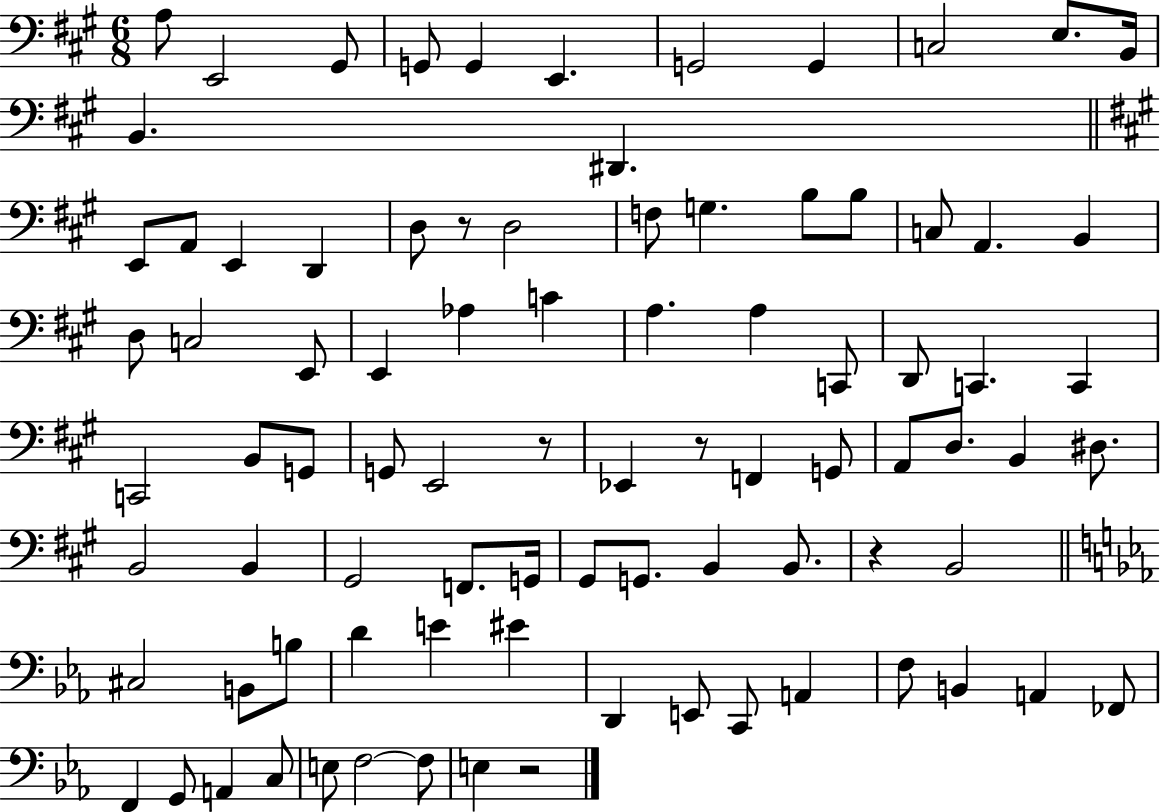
A3/e E2/h G#2/e G2/e G2/q E2/q. G2/h G2/q C3/h E3/e. B2/s B2/q. D#2/q. E2/e A2/e E2/q D2/q D3/e R/e D3/h F3/e G3/q. B3/e B3/e C3/e A2/q. B2/q D3/e C3/h E2/e E2/q Ab3/q C4/q A3/q. A3/q C2/e D2/e C2/q. C2/q C2/h B2/e G2/e G2/e E2/h R/e Eb2/q R/e F2/q G2/e A2/e D3/e. B2/q D#3/e. B2/h B2/q G#2/h F2/e. G2/s G#2/e G2/e. B2/q B2/e. R/q B2/h C#3/h B2/e B3/e D4/q E4/q E#4/q D2/q E2/e C2/e A2/q F3/e B2/q A2/q Fb2/e F2/q G2/e A2/q C3/e E3/e F3/h F3/e E3/q R/h